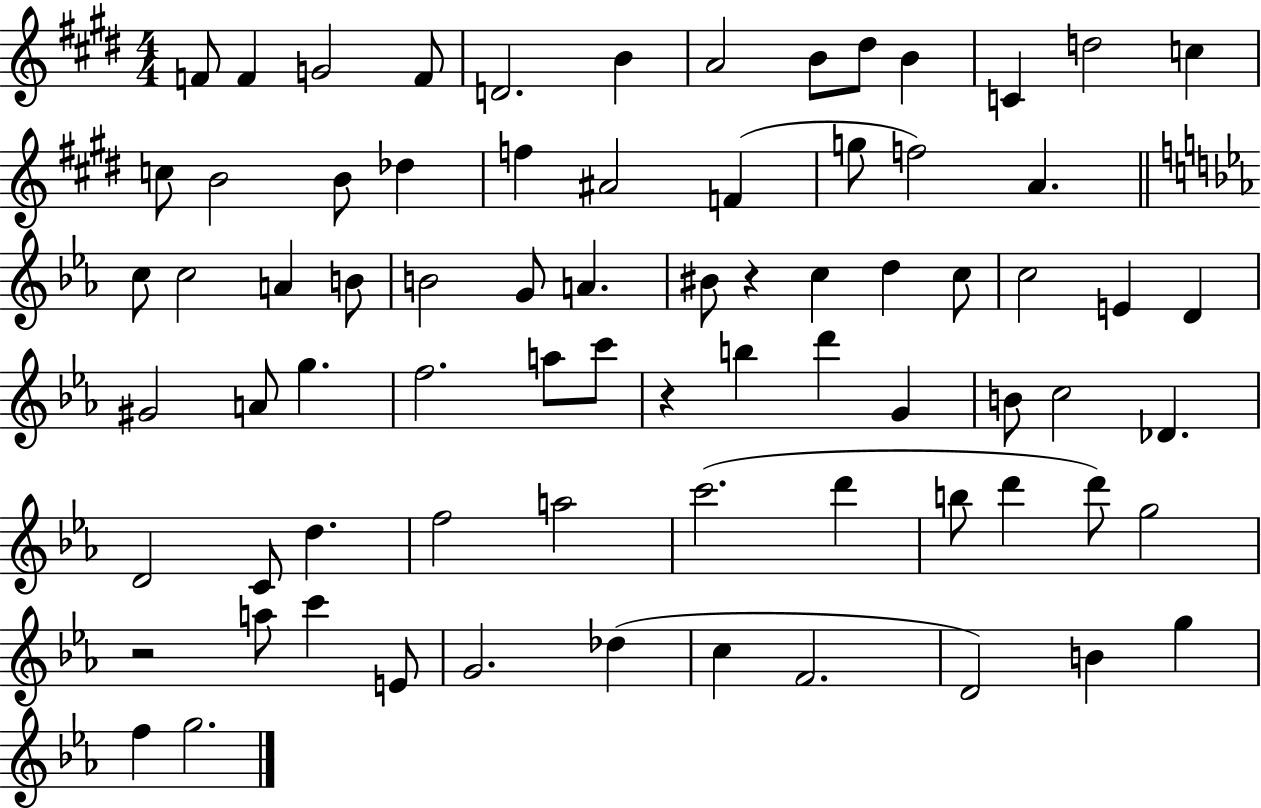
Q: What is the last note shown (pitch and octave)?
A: G5